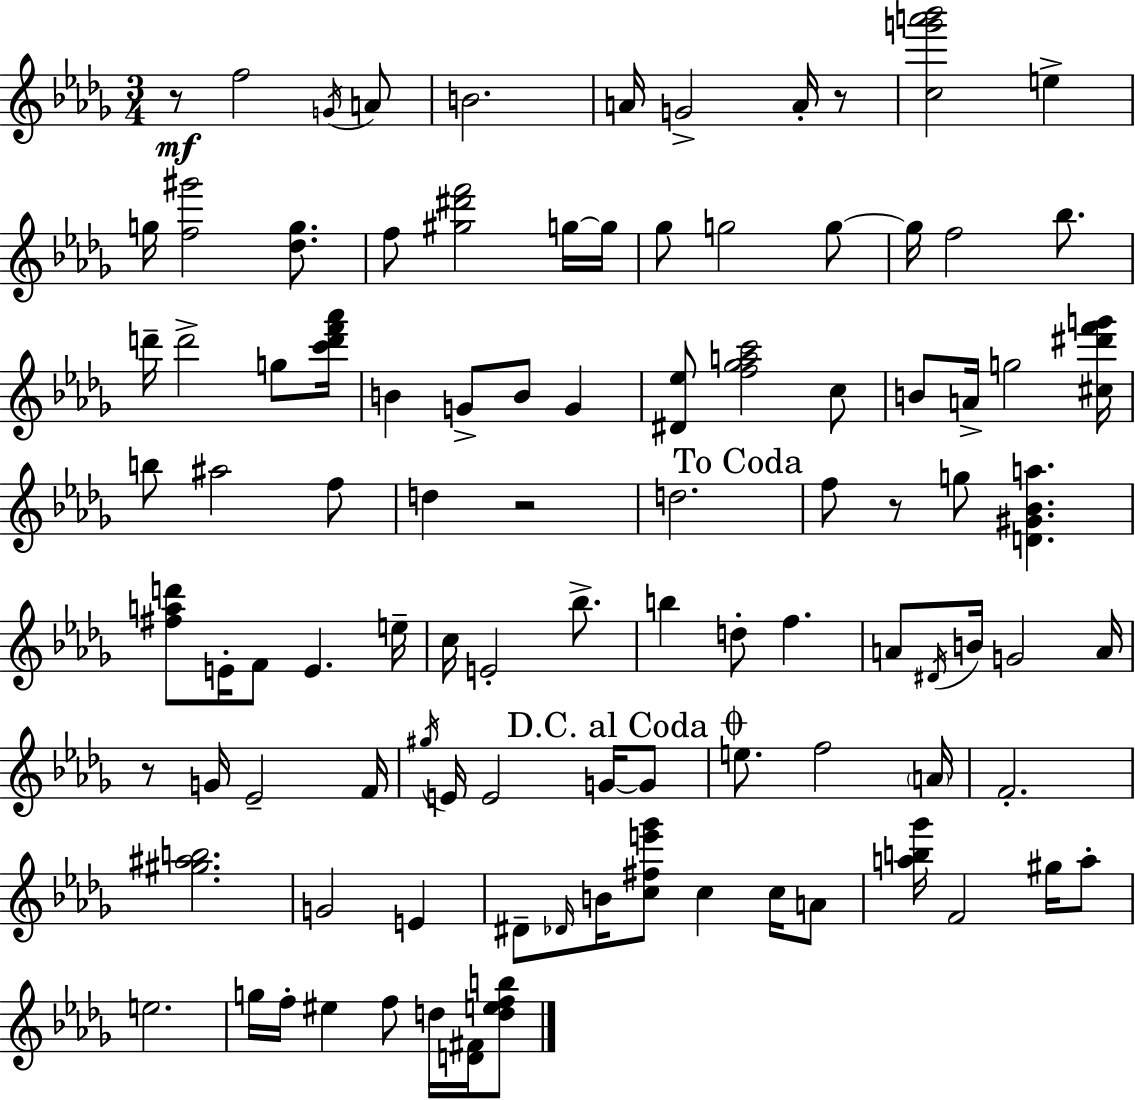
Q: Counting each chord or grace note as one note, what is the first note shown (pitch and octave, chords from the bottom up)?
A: F5